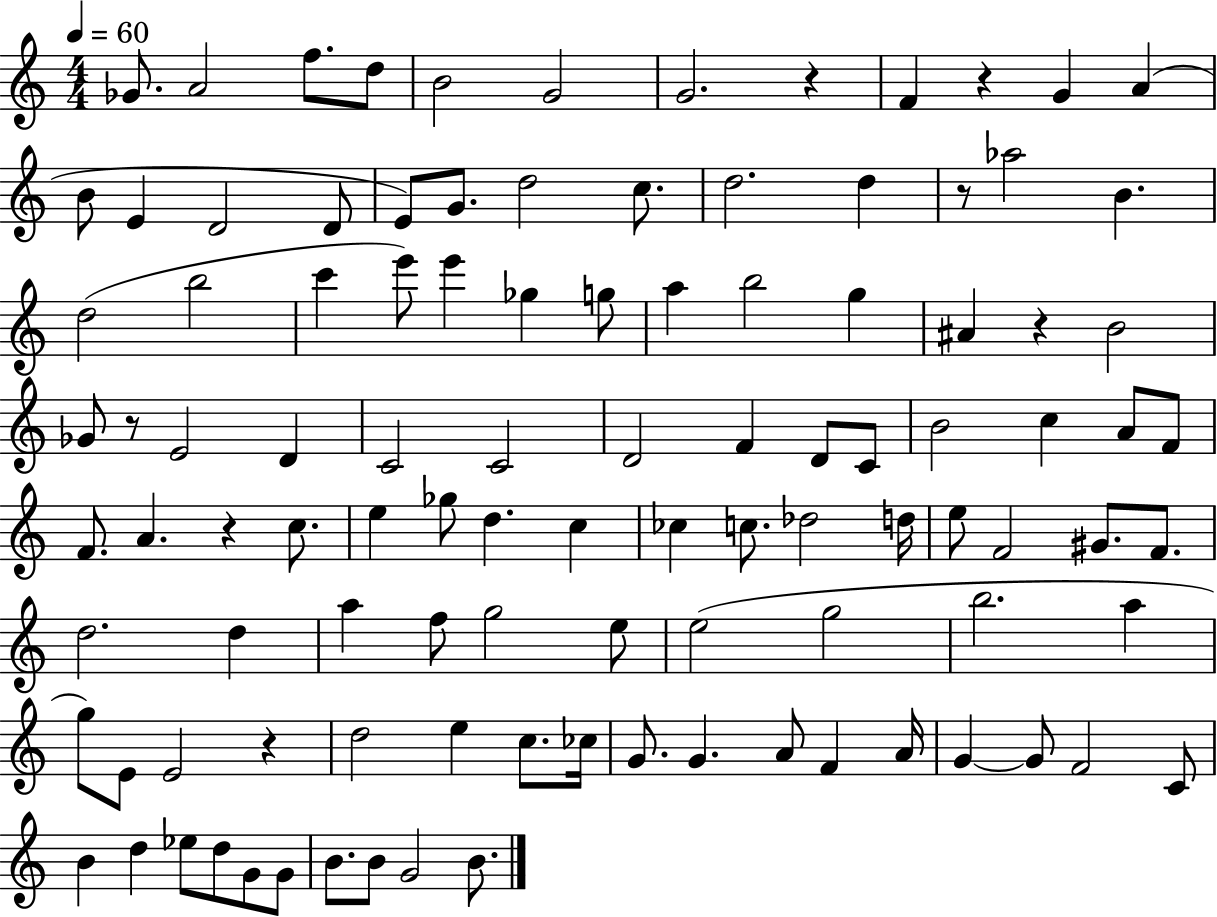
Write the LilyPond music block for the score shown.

{
  \clef treble
  \numericTimeSignature
  \time 4/4
  \key c \major
  \tempo 4 = 60
  ges'8. a'2 f''8. d''8 | b'2 g'2 | g'2. r4 | f'4 r4 g'4 a'4( | \break b'8 e'4 d'2 d'8 | e'8) g'8. d''2 c''8. | d''2. d''4 | r8 aes''2 b'4. | \break d''2( b''2 | c'''4 e'''8) e'''4 ges''4 g''8 | a''4 b''2 g''4 | ais'4 r4 b'2 | \break ges'8 r8 e'2 d'4 | c'2 c'2 | d'2 f'4 d'8 c'8 | b'2 c''4 a'8 f'8 | \break f'8. a'4. r4 c''8. | e''4 ges''8 d''4. c''4 | ces''4 c''8. des''2 d''16 | e''8 f'2 gis'8. f'8. | \break d''2. d''4 | a''4 f''8 g''2 e''8 | e''2( g''2 | b''2. a''4 | \break g''8) e'8 e'2 r4 | d''2 e''4 c''8. ces''16 | g'8. g'4. a'8 f'4 a'16 | g'4~ g'8 f'2 c'8 | \break b'4 d''4 ees''8 d''8 g'8 g'8 | b'8. b'8 g'2 b'8. | \bar "|."
}